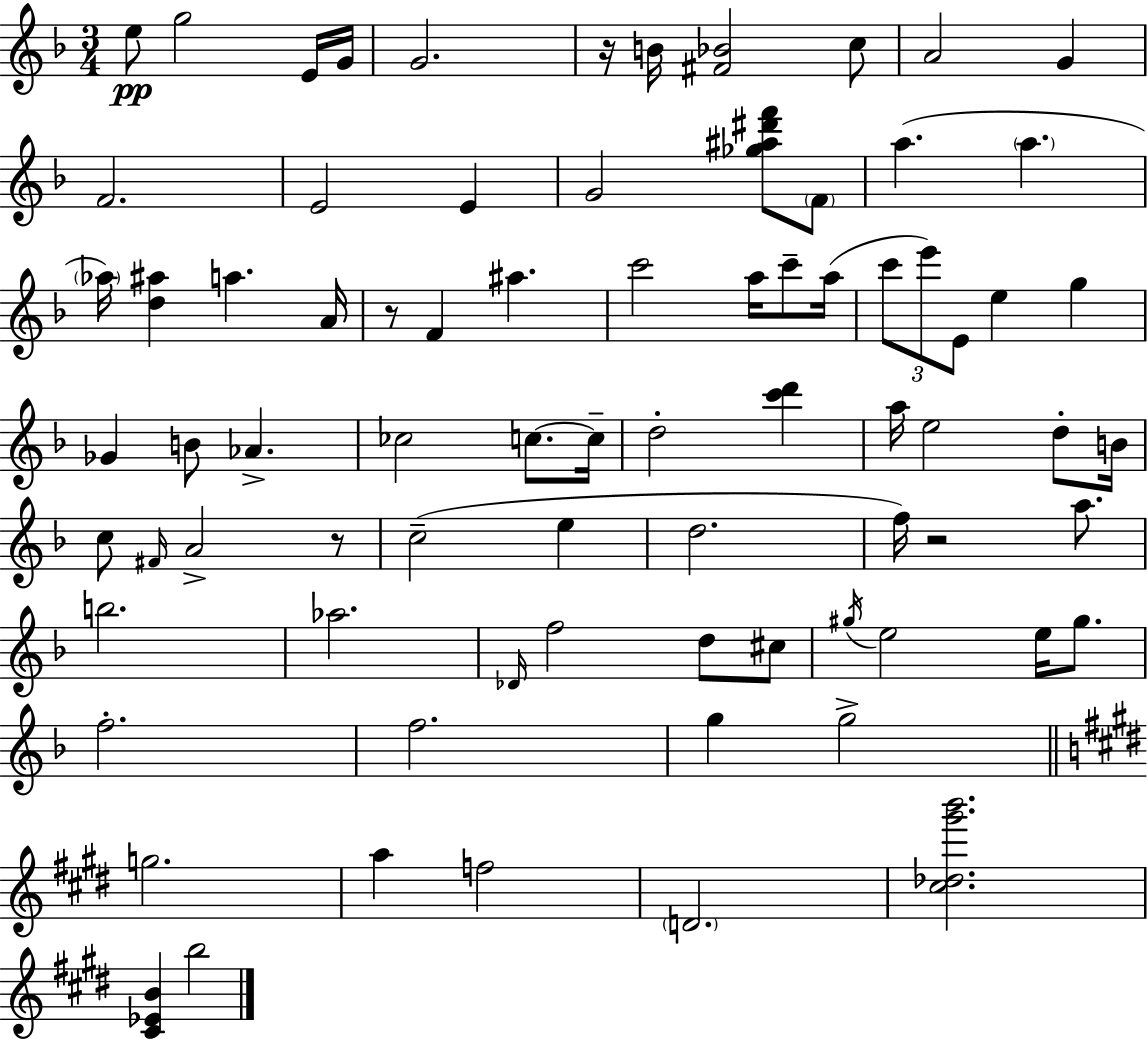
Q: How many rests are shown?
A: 4